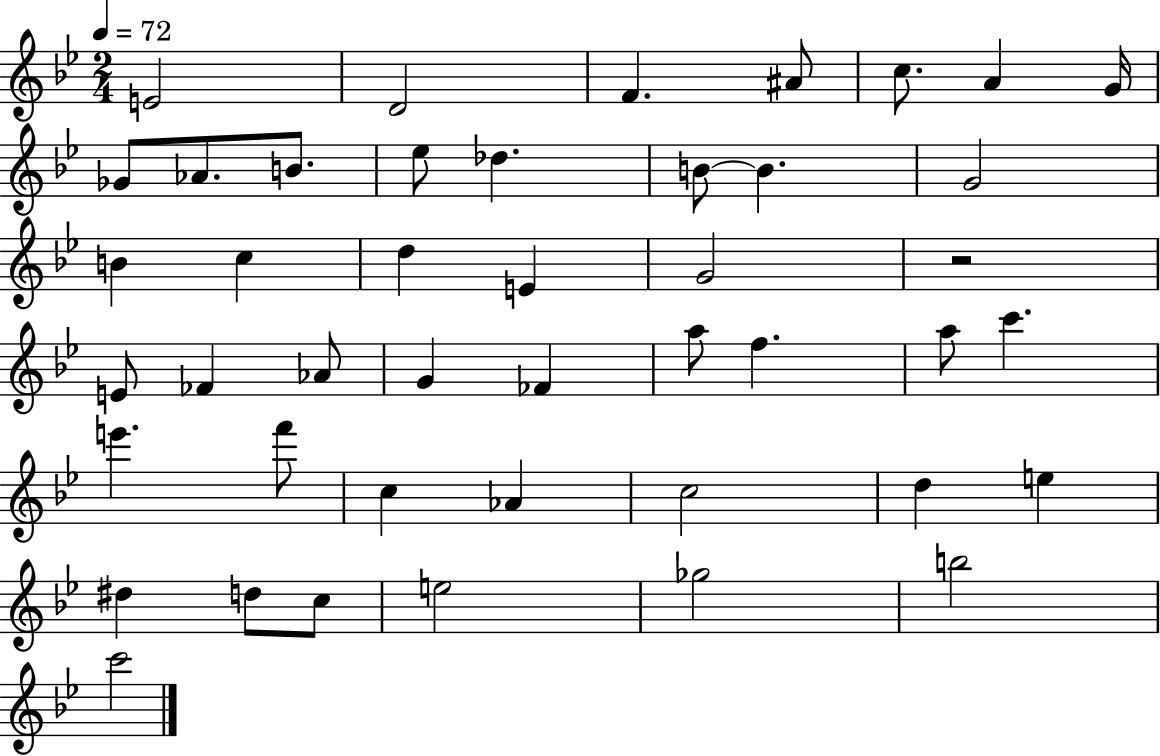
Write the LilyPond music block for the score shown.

{
  \clef treble
  \numericTimeSignature
  \time 2/4
  \key bes \major
  \tempo 4 = 72
  e'2 | d'2 | f'4. ais'8 | c''8. a'4 g'16 | \break ges'8 aes'8. b'8. | ees''8 des''4. | b'8~ b'4. | g'2 | \break b'4 c''4 | d''4 e'4 | g'2 | r2 | \break e'8 fes'4 aes'8 | g'4 fes'4 | a''8 f''4. | a''8 c'''4. | \break e'''4. f'''8 | c''4 aes'4 | c''2 | d''4 e''4 | \break dis''4 d''8 c''8 | e''2 | ges''2 | b''2 | \break c'''2 | \bar "|."
}